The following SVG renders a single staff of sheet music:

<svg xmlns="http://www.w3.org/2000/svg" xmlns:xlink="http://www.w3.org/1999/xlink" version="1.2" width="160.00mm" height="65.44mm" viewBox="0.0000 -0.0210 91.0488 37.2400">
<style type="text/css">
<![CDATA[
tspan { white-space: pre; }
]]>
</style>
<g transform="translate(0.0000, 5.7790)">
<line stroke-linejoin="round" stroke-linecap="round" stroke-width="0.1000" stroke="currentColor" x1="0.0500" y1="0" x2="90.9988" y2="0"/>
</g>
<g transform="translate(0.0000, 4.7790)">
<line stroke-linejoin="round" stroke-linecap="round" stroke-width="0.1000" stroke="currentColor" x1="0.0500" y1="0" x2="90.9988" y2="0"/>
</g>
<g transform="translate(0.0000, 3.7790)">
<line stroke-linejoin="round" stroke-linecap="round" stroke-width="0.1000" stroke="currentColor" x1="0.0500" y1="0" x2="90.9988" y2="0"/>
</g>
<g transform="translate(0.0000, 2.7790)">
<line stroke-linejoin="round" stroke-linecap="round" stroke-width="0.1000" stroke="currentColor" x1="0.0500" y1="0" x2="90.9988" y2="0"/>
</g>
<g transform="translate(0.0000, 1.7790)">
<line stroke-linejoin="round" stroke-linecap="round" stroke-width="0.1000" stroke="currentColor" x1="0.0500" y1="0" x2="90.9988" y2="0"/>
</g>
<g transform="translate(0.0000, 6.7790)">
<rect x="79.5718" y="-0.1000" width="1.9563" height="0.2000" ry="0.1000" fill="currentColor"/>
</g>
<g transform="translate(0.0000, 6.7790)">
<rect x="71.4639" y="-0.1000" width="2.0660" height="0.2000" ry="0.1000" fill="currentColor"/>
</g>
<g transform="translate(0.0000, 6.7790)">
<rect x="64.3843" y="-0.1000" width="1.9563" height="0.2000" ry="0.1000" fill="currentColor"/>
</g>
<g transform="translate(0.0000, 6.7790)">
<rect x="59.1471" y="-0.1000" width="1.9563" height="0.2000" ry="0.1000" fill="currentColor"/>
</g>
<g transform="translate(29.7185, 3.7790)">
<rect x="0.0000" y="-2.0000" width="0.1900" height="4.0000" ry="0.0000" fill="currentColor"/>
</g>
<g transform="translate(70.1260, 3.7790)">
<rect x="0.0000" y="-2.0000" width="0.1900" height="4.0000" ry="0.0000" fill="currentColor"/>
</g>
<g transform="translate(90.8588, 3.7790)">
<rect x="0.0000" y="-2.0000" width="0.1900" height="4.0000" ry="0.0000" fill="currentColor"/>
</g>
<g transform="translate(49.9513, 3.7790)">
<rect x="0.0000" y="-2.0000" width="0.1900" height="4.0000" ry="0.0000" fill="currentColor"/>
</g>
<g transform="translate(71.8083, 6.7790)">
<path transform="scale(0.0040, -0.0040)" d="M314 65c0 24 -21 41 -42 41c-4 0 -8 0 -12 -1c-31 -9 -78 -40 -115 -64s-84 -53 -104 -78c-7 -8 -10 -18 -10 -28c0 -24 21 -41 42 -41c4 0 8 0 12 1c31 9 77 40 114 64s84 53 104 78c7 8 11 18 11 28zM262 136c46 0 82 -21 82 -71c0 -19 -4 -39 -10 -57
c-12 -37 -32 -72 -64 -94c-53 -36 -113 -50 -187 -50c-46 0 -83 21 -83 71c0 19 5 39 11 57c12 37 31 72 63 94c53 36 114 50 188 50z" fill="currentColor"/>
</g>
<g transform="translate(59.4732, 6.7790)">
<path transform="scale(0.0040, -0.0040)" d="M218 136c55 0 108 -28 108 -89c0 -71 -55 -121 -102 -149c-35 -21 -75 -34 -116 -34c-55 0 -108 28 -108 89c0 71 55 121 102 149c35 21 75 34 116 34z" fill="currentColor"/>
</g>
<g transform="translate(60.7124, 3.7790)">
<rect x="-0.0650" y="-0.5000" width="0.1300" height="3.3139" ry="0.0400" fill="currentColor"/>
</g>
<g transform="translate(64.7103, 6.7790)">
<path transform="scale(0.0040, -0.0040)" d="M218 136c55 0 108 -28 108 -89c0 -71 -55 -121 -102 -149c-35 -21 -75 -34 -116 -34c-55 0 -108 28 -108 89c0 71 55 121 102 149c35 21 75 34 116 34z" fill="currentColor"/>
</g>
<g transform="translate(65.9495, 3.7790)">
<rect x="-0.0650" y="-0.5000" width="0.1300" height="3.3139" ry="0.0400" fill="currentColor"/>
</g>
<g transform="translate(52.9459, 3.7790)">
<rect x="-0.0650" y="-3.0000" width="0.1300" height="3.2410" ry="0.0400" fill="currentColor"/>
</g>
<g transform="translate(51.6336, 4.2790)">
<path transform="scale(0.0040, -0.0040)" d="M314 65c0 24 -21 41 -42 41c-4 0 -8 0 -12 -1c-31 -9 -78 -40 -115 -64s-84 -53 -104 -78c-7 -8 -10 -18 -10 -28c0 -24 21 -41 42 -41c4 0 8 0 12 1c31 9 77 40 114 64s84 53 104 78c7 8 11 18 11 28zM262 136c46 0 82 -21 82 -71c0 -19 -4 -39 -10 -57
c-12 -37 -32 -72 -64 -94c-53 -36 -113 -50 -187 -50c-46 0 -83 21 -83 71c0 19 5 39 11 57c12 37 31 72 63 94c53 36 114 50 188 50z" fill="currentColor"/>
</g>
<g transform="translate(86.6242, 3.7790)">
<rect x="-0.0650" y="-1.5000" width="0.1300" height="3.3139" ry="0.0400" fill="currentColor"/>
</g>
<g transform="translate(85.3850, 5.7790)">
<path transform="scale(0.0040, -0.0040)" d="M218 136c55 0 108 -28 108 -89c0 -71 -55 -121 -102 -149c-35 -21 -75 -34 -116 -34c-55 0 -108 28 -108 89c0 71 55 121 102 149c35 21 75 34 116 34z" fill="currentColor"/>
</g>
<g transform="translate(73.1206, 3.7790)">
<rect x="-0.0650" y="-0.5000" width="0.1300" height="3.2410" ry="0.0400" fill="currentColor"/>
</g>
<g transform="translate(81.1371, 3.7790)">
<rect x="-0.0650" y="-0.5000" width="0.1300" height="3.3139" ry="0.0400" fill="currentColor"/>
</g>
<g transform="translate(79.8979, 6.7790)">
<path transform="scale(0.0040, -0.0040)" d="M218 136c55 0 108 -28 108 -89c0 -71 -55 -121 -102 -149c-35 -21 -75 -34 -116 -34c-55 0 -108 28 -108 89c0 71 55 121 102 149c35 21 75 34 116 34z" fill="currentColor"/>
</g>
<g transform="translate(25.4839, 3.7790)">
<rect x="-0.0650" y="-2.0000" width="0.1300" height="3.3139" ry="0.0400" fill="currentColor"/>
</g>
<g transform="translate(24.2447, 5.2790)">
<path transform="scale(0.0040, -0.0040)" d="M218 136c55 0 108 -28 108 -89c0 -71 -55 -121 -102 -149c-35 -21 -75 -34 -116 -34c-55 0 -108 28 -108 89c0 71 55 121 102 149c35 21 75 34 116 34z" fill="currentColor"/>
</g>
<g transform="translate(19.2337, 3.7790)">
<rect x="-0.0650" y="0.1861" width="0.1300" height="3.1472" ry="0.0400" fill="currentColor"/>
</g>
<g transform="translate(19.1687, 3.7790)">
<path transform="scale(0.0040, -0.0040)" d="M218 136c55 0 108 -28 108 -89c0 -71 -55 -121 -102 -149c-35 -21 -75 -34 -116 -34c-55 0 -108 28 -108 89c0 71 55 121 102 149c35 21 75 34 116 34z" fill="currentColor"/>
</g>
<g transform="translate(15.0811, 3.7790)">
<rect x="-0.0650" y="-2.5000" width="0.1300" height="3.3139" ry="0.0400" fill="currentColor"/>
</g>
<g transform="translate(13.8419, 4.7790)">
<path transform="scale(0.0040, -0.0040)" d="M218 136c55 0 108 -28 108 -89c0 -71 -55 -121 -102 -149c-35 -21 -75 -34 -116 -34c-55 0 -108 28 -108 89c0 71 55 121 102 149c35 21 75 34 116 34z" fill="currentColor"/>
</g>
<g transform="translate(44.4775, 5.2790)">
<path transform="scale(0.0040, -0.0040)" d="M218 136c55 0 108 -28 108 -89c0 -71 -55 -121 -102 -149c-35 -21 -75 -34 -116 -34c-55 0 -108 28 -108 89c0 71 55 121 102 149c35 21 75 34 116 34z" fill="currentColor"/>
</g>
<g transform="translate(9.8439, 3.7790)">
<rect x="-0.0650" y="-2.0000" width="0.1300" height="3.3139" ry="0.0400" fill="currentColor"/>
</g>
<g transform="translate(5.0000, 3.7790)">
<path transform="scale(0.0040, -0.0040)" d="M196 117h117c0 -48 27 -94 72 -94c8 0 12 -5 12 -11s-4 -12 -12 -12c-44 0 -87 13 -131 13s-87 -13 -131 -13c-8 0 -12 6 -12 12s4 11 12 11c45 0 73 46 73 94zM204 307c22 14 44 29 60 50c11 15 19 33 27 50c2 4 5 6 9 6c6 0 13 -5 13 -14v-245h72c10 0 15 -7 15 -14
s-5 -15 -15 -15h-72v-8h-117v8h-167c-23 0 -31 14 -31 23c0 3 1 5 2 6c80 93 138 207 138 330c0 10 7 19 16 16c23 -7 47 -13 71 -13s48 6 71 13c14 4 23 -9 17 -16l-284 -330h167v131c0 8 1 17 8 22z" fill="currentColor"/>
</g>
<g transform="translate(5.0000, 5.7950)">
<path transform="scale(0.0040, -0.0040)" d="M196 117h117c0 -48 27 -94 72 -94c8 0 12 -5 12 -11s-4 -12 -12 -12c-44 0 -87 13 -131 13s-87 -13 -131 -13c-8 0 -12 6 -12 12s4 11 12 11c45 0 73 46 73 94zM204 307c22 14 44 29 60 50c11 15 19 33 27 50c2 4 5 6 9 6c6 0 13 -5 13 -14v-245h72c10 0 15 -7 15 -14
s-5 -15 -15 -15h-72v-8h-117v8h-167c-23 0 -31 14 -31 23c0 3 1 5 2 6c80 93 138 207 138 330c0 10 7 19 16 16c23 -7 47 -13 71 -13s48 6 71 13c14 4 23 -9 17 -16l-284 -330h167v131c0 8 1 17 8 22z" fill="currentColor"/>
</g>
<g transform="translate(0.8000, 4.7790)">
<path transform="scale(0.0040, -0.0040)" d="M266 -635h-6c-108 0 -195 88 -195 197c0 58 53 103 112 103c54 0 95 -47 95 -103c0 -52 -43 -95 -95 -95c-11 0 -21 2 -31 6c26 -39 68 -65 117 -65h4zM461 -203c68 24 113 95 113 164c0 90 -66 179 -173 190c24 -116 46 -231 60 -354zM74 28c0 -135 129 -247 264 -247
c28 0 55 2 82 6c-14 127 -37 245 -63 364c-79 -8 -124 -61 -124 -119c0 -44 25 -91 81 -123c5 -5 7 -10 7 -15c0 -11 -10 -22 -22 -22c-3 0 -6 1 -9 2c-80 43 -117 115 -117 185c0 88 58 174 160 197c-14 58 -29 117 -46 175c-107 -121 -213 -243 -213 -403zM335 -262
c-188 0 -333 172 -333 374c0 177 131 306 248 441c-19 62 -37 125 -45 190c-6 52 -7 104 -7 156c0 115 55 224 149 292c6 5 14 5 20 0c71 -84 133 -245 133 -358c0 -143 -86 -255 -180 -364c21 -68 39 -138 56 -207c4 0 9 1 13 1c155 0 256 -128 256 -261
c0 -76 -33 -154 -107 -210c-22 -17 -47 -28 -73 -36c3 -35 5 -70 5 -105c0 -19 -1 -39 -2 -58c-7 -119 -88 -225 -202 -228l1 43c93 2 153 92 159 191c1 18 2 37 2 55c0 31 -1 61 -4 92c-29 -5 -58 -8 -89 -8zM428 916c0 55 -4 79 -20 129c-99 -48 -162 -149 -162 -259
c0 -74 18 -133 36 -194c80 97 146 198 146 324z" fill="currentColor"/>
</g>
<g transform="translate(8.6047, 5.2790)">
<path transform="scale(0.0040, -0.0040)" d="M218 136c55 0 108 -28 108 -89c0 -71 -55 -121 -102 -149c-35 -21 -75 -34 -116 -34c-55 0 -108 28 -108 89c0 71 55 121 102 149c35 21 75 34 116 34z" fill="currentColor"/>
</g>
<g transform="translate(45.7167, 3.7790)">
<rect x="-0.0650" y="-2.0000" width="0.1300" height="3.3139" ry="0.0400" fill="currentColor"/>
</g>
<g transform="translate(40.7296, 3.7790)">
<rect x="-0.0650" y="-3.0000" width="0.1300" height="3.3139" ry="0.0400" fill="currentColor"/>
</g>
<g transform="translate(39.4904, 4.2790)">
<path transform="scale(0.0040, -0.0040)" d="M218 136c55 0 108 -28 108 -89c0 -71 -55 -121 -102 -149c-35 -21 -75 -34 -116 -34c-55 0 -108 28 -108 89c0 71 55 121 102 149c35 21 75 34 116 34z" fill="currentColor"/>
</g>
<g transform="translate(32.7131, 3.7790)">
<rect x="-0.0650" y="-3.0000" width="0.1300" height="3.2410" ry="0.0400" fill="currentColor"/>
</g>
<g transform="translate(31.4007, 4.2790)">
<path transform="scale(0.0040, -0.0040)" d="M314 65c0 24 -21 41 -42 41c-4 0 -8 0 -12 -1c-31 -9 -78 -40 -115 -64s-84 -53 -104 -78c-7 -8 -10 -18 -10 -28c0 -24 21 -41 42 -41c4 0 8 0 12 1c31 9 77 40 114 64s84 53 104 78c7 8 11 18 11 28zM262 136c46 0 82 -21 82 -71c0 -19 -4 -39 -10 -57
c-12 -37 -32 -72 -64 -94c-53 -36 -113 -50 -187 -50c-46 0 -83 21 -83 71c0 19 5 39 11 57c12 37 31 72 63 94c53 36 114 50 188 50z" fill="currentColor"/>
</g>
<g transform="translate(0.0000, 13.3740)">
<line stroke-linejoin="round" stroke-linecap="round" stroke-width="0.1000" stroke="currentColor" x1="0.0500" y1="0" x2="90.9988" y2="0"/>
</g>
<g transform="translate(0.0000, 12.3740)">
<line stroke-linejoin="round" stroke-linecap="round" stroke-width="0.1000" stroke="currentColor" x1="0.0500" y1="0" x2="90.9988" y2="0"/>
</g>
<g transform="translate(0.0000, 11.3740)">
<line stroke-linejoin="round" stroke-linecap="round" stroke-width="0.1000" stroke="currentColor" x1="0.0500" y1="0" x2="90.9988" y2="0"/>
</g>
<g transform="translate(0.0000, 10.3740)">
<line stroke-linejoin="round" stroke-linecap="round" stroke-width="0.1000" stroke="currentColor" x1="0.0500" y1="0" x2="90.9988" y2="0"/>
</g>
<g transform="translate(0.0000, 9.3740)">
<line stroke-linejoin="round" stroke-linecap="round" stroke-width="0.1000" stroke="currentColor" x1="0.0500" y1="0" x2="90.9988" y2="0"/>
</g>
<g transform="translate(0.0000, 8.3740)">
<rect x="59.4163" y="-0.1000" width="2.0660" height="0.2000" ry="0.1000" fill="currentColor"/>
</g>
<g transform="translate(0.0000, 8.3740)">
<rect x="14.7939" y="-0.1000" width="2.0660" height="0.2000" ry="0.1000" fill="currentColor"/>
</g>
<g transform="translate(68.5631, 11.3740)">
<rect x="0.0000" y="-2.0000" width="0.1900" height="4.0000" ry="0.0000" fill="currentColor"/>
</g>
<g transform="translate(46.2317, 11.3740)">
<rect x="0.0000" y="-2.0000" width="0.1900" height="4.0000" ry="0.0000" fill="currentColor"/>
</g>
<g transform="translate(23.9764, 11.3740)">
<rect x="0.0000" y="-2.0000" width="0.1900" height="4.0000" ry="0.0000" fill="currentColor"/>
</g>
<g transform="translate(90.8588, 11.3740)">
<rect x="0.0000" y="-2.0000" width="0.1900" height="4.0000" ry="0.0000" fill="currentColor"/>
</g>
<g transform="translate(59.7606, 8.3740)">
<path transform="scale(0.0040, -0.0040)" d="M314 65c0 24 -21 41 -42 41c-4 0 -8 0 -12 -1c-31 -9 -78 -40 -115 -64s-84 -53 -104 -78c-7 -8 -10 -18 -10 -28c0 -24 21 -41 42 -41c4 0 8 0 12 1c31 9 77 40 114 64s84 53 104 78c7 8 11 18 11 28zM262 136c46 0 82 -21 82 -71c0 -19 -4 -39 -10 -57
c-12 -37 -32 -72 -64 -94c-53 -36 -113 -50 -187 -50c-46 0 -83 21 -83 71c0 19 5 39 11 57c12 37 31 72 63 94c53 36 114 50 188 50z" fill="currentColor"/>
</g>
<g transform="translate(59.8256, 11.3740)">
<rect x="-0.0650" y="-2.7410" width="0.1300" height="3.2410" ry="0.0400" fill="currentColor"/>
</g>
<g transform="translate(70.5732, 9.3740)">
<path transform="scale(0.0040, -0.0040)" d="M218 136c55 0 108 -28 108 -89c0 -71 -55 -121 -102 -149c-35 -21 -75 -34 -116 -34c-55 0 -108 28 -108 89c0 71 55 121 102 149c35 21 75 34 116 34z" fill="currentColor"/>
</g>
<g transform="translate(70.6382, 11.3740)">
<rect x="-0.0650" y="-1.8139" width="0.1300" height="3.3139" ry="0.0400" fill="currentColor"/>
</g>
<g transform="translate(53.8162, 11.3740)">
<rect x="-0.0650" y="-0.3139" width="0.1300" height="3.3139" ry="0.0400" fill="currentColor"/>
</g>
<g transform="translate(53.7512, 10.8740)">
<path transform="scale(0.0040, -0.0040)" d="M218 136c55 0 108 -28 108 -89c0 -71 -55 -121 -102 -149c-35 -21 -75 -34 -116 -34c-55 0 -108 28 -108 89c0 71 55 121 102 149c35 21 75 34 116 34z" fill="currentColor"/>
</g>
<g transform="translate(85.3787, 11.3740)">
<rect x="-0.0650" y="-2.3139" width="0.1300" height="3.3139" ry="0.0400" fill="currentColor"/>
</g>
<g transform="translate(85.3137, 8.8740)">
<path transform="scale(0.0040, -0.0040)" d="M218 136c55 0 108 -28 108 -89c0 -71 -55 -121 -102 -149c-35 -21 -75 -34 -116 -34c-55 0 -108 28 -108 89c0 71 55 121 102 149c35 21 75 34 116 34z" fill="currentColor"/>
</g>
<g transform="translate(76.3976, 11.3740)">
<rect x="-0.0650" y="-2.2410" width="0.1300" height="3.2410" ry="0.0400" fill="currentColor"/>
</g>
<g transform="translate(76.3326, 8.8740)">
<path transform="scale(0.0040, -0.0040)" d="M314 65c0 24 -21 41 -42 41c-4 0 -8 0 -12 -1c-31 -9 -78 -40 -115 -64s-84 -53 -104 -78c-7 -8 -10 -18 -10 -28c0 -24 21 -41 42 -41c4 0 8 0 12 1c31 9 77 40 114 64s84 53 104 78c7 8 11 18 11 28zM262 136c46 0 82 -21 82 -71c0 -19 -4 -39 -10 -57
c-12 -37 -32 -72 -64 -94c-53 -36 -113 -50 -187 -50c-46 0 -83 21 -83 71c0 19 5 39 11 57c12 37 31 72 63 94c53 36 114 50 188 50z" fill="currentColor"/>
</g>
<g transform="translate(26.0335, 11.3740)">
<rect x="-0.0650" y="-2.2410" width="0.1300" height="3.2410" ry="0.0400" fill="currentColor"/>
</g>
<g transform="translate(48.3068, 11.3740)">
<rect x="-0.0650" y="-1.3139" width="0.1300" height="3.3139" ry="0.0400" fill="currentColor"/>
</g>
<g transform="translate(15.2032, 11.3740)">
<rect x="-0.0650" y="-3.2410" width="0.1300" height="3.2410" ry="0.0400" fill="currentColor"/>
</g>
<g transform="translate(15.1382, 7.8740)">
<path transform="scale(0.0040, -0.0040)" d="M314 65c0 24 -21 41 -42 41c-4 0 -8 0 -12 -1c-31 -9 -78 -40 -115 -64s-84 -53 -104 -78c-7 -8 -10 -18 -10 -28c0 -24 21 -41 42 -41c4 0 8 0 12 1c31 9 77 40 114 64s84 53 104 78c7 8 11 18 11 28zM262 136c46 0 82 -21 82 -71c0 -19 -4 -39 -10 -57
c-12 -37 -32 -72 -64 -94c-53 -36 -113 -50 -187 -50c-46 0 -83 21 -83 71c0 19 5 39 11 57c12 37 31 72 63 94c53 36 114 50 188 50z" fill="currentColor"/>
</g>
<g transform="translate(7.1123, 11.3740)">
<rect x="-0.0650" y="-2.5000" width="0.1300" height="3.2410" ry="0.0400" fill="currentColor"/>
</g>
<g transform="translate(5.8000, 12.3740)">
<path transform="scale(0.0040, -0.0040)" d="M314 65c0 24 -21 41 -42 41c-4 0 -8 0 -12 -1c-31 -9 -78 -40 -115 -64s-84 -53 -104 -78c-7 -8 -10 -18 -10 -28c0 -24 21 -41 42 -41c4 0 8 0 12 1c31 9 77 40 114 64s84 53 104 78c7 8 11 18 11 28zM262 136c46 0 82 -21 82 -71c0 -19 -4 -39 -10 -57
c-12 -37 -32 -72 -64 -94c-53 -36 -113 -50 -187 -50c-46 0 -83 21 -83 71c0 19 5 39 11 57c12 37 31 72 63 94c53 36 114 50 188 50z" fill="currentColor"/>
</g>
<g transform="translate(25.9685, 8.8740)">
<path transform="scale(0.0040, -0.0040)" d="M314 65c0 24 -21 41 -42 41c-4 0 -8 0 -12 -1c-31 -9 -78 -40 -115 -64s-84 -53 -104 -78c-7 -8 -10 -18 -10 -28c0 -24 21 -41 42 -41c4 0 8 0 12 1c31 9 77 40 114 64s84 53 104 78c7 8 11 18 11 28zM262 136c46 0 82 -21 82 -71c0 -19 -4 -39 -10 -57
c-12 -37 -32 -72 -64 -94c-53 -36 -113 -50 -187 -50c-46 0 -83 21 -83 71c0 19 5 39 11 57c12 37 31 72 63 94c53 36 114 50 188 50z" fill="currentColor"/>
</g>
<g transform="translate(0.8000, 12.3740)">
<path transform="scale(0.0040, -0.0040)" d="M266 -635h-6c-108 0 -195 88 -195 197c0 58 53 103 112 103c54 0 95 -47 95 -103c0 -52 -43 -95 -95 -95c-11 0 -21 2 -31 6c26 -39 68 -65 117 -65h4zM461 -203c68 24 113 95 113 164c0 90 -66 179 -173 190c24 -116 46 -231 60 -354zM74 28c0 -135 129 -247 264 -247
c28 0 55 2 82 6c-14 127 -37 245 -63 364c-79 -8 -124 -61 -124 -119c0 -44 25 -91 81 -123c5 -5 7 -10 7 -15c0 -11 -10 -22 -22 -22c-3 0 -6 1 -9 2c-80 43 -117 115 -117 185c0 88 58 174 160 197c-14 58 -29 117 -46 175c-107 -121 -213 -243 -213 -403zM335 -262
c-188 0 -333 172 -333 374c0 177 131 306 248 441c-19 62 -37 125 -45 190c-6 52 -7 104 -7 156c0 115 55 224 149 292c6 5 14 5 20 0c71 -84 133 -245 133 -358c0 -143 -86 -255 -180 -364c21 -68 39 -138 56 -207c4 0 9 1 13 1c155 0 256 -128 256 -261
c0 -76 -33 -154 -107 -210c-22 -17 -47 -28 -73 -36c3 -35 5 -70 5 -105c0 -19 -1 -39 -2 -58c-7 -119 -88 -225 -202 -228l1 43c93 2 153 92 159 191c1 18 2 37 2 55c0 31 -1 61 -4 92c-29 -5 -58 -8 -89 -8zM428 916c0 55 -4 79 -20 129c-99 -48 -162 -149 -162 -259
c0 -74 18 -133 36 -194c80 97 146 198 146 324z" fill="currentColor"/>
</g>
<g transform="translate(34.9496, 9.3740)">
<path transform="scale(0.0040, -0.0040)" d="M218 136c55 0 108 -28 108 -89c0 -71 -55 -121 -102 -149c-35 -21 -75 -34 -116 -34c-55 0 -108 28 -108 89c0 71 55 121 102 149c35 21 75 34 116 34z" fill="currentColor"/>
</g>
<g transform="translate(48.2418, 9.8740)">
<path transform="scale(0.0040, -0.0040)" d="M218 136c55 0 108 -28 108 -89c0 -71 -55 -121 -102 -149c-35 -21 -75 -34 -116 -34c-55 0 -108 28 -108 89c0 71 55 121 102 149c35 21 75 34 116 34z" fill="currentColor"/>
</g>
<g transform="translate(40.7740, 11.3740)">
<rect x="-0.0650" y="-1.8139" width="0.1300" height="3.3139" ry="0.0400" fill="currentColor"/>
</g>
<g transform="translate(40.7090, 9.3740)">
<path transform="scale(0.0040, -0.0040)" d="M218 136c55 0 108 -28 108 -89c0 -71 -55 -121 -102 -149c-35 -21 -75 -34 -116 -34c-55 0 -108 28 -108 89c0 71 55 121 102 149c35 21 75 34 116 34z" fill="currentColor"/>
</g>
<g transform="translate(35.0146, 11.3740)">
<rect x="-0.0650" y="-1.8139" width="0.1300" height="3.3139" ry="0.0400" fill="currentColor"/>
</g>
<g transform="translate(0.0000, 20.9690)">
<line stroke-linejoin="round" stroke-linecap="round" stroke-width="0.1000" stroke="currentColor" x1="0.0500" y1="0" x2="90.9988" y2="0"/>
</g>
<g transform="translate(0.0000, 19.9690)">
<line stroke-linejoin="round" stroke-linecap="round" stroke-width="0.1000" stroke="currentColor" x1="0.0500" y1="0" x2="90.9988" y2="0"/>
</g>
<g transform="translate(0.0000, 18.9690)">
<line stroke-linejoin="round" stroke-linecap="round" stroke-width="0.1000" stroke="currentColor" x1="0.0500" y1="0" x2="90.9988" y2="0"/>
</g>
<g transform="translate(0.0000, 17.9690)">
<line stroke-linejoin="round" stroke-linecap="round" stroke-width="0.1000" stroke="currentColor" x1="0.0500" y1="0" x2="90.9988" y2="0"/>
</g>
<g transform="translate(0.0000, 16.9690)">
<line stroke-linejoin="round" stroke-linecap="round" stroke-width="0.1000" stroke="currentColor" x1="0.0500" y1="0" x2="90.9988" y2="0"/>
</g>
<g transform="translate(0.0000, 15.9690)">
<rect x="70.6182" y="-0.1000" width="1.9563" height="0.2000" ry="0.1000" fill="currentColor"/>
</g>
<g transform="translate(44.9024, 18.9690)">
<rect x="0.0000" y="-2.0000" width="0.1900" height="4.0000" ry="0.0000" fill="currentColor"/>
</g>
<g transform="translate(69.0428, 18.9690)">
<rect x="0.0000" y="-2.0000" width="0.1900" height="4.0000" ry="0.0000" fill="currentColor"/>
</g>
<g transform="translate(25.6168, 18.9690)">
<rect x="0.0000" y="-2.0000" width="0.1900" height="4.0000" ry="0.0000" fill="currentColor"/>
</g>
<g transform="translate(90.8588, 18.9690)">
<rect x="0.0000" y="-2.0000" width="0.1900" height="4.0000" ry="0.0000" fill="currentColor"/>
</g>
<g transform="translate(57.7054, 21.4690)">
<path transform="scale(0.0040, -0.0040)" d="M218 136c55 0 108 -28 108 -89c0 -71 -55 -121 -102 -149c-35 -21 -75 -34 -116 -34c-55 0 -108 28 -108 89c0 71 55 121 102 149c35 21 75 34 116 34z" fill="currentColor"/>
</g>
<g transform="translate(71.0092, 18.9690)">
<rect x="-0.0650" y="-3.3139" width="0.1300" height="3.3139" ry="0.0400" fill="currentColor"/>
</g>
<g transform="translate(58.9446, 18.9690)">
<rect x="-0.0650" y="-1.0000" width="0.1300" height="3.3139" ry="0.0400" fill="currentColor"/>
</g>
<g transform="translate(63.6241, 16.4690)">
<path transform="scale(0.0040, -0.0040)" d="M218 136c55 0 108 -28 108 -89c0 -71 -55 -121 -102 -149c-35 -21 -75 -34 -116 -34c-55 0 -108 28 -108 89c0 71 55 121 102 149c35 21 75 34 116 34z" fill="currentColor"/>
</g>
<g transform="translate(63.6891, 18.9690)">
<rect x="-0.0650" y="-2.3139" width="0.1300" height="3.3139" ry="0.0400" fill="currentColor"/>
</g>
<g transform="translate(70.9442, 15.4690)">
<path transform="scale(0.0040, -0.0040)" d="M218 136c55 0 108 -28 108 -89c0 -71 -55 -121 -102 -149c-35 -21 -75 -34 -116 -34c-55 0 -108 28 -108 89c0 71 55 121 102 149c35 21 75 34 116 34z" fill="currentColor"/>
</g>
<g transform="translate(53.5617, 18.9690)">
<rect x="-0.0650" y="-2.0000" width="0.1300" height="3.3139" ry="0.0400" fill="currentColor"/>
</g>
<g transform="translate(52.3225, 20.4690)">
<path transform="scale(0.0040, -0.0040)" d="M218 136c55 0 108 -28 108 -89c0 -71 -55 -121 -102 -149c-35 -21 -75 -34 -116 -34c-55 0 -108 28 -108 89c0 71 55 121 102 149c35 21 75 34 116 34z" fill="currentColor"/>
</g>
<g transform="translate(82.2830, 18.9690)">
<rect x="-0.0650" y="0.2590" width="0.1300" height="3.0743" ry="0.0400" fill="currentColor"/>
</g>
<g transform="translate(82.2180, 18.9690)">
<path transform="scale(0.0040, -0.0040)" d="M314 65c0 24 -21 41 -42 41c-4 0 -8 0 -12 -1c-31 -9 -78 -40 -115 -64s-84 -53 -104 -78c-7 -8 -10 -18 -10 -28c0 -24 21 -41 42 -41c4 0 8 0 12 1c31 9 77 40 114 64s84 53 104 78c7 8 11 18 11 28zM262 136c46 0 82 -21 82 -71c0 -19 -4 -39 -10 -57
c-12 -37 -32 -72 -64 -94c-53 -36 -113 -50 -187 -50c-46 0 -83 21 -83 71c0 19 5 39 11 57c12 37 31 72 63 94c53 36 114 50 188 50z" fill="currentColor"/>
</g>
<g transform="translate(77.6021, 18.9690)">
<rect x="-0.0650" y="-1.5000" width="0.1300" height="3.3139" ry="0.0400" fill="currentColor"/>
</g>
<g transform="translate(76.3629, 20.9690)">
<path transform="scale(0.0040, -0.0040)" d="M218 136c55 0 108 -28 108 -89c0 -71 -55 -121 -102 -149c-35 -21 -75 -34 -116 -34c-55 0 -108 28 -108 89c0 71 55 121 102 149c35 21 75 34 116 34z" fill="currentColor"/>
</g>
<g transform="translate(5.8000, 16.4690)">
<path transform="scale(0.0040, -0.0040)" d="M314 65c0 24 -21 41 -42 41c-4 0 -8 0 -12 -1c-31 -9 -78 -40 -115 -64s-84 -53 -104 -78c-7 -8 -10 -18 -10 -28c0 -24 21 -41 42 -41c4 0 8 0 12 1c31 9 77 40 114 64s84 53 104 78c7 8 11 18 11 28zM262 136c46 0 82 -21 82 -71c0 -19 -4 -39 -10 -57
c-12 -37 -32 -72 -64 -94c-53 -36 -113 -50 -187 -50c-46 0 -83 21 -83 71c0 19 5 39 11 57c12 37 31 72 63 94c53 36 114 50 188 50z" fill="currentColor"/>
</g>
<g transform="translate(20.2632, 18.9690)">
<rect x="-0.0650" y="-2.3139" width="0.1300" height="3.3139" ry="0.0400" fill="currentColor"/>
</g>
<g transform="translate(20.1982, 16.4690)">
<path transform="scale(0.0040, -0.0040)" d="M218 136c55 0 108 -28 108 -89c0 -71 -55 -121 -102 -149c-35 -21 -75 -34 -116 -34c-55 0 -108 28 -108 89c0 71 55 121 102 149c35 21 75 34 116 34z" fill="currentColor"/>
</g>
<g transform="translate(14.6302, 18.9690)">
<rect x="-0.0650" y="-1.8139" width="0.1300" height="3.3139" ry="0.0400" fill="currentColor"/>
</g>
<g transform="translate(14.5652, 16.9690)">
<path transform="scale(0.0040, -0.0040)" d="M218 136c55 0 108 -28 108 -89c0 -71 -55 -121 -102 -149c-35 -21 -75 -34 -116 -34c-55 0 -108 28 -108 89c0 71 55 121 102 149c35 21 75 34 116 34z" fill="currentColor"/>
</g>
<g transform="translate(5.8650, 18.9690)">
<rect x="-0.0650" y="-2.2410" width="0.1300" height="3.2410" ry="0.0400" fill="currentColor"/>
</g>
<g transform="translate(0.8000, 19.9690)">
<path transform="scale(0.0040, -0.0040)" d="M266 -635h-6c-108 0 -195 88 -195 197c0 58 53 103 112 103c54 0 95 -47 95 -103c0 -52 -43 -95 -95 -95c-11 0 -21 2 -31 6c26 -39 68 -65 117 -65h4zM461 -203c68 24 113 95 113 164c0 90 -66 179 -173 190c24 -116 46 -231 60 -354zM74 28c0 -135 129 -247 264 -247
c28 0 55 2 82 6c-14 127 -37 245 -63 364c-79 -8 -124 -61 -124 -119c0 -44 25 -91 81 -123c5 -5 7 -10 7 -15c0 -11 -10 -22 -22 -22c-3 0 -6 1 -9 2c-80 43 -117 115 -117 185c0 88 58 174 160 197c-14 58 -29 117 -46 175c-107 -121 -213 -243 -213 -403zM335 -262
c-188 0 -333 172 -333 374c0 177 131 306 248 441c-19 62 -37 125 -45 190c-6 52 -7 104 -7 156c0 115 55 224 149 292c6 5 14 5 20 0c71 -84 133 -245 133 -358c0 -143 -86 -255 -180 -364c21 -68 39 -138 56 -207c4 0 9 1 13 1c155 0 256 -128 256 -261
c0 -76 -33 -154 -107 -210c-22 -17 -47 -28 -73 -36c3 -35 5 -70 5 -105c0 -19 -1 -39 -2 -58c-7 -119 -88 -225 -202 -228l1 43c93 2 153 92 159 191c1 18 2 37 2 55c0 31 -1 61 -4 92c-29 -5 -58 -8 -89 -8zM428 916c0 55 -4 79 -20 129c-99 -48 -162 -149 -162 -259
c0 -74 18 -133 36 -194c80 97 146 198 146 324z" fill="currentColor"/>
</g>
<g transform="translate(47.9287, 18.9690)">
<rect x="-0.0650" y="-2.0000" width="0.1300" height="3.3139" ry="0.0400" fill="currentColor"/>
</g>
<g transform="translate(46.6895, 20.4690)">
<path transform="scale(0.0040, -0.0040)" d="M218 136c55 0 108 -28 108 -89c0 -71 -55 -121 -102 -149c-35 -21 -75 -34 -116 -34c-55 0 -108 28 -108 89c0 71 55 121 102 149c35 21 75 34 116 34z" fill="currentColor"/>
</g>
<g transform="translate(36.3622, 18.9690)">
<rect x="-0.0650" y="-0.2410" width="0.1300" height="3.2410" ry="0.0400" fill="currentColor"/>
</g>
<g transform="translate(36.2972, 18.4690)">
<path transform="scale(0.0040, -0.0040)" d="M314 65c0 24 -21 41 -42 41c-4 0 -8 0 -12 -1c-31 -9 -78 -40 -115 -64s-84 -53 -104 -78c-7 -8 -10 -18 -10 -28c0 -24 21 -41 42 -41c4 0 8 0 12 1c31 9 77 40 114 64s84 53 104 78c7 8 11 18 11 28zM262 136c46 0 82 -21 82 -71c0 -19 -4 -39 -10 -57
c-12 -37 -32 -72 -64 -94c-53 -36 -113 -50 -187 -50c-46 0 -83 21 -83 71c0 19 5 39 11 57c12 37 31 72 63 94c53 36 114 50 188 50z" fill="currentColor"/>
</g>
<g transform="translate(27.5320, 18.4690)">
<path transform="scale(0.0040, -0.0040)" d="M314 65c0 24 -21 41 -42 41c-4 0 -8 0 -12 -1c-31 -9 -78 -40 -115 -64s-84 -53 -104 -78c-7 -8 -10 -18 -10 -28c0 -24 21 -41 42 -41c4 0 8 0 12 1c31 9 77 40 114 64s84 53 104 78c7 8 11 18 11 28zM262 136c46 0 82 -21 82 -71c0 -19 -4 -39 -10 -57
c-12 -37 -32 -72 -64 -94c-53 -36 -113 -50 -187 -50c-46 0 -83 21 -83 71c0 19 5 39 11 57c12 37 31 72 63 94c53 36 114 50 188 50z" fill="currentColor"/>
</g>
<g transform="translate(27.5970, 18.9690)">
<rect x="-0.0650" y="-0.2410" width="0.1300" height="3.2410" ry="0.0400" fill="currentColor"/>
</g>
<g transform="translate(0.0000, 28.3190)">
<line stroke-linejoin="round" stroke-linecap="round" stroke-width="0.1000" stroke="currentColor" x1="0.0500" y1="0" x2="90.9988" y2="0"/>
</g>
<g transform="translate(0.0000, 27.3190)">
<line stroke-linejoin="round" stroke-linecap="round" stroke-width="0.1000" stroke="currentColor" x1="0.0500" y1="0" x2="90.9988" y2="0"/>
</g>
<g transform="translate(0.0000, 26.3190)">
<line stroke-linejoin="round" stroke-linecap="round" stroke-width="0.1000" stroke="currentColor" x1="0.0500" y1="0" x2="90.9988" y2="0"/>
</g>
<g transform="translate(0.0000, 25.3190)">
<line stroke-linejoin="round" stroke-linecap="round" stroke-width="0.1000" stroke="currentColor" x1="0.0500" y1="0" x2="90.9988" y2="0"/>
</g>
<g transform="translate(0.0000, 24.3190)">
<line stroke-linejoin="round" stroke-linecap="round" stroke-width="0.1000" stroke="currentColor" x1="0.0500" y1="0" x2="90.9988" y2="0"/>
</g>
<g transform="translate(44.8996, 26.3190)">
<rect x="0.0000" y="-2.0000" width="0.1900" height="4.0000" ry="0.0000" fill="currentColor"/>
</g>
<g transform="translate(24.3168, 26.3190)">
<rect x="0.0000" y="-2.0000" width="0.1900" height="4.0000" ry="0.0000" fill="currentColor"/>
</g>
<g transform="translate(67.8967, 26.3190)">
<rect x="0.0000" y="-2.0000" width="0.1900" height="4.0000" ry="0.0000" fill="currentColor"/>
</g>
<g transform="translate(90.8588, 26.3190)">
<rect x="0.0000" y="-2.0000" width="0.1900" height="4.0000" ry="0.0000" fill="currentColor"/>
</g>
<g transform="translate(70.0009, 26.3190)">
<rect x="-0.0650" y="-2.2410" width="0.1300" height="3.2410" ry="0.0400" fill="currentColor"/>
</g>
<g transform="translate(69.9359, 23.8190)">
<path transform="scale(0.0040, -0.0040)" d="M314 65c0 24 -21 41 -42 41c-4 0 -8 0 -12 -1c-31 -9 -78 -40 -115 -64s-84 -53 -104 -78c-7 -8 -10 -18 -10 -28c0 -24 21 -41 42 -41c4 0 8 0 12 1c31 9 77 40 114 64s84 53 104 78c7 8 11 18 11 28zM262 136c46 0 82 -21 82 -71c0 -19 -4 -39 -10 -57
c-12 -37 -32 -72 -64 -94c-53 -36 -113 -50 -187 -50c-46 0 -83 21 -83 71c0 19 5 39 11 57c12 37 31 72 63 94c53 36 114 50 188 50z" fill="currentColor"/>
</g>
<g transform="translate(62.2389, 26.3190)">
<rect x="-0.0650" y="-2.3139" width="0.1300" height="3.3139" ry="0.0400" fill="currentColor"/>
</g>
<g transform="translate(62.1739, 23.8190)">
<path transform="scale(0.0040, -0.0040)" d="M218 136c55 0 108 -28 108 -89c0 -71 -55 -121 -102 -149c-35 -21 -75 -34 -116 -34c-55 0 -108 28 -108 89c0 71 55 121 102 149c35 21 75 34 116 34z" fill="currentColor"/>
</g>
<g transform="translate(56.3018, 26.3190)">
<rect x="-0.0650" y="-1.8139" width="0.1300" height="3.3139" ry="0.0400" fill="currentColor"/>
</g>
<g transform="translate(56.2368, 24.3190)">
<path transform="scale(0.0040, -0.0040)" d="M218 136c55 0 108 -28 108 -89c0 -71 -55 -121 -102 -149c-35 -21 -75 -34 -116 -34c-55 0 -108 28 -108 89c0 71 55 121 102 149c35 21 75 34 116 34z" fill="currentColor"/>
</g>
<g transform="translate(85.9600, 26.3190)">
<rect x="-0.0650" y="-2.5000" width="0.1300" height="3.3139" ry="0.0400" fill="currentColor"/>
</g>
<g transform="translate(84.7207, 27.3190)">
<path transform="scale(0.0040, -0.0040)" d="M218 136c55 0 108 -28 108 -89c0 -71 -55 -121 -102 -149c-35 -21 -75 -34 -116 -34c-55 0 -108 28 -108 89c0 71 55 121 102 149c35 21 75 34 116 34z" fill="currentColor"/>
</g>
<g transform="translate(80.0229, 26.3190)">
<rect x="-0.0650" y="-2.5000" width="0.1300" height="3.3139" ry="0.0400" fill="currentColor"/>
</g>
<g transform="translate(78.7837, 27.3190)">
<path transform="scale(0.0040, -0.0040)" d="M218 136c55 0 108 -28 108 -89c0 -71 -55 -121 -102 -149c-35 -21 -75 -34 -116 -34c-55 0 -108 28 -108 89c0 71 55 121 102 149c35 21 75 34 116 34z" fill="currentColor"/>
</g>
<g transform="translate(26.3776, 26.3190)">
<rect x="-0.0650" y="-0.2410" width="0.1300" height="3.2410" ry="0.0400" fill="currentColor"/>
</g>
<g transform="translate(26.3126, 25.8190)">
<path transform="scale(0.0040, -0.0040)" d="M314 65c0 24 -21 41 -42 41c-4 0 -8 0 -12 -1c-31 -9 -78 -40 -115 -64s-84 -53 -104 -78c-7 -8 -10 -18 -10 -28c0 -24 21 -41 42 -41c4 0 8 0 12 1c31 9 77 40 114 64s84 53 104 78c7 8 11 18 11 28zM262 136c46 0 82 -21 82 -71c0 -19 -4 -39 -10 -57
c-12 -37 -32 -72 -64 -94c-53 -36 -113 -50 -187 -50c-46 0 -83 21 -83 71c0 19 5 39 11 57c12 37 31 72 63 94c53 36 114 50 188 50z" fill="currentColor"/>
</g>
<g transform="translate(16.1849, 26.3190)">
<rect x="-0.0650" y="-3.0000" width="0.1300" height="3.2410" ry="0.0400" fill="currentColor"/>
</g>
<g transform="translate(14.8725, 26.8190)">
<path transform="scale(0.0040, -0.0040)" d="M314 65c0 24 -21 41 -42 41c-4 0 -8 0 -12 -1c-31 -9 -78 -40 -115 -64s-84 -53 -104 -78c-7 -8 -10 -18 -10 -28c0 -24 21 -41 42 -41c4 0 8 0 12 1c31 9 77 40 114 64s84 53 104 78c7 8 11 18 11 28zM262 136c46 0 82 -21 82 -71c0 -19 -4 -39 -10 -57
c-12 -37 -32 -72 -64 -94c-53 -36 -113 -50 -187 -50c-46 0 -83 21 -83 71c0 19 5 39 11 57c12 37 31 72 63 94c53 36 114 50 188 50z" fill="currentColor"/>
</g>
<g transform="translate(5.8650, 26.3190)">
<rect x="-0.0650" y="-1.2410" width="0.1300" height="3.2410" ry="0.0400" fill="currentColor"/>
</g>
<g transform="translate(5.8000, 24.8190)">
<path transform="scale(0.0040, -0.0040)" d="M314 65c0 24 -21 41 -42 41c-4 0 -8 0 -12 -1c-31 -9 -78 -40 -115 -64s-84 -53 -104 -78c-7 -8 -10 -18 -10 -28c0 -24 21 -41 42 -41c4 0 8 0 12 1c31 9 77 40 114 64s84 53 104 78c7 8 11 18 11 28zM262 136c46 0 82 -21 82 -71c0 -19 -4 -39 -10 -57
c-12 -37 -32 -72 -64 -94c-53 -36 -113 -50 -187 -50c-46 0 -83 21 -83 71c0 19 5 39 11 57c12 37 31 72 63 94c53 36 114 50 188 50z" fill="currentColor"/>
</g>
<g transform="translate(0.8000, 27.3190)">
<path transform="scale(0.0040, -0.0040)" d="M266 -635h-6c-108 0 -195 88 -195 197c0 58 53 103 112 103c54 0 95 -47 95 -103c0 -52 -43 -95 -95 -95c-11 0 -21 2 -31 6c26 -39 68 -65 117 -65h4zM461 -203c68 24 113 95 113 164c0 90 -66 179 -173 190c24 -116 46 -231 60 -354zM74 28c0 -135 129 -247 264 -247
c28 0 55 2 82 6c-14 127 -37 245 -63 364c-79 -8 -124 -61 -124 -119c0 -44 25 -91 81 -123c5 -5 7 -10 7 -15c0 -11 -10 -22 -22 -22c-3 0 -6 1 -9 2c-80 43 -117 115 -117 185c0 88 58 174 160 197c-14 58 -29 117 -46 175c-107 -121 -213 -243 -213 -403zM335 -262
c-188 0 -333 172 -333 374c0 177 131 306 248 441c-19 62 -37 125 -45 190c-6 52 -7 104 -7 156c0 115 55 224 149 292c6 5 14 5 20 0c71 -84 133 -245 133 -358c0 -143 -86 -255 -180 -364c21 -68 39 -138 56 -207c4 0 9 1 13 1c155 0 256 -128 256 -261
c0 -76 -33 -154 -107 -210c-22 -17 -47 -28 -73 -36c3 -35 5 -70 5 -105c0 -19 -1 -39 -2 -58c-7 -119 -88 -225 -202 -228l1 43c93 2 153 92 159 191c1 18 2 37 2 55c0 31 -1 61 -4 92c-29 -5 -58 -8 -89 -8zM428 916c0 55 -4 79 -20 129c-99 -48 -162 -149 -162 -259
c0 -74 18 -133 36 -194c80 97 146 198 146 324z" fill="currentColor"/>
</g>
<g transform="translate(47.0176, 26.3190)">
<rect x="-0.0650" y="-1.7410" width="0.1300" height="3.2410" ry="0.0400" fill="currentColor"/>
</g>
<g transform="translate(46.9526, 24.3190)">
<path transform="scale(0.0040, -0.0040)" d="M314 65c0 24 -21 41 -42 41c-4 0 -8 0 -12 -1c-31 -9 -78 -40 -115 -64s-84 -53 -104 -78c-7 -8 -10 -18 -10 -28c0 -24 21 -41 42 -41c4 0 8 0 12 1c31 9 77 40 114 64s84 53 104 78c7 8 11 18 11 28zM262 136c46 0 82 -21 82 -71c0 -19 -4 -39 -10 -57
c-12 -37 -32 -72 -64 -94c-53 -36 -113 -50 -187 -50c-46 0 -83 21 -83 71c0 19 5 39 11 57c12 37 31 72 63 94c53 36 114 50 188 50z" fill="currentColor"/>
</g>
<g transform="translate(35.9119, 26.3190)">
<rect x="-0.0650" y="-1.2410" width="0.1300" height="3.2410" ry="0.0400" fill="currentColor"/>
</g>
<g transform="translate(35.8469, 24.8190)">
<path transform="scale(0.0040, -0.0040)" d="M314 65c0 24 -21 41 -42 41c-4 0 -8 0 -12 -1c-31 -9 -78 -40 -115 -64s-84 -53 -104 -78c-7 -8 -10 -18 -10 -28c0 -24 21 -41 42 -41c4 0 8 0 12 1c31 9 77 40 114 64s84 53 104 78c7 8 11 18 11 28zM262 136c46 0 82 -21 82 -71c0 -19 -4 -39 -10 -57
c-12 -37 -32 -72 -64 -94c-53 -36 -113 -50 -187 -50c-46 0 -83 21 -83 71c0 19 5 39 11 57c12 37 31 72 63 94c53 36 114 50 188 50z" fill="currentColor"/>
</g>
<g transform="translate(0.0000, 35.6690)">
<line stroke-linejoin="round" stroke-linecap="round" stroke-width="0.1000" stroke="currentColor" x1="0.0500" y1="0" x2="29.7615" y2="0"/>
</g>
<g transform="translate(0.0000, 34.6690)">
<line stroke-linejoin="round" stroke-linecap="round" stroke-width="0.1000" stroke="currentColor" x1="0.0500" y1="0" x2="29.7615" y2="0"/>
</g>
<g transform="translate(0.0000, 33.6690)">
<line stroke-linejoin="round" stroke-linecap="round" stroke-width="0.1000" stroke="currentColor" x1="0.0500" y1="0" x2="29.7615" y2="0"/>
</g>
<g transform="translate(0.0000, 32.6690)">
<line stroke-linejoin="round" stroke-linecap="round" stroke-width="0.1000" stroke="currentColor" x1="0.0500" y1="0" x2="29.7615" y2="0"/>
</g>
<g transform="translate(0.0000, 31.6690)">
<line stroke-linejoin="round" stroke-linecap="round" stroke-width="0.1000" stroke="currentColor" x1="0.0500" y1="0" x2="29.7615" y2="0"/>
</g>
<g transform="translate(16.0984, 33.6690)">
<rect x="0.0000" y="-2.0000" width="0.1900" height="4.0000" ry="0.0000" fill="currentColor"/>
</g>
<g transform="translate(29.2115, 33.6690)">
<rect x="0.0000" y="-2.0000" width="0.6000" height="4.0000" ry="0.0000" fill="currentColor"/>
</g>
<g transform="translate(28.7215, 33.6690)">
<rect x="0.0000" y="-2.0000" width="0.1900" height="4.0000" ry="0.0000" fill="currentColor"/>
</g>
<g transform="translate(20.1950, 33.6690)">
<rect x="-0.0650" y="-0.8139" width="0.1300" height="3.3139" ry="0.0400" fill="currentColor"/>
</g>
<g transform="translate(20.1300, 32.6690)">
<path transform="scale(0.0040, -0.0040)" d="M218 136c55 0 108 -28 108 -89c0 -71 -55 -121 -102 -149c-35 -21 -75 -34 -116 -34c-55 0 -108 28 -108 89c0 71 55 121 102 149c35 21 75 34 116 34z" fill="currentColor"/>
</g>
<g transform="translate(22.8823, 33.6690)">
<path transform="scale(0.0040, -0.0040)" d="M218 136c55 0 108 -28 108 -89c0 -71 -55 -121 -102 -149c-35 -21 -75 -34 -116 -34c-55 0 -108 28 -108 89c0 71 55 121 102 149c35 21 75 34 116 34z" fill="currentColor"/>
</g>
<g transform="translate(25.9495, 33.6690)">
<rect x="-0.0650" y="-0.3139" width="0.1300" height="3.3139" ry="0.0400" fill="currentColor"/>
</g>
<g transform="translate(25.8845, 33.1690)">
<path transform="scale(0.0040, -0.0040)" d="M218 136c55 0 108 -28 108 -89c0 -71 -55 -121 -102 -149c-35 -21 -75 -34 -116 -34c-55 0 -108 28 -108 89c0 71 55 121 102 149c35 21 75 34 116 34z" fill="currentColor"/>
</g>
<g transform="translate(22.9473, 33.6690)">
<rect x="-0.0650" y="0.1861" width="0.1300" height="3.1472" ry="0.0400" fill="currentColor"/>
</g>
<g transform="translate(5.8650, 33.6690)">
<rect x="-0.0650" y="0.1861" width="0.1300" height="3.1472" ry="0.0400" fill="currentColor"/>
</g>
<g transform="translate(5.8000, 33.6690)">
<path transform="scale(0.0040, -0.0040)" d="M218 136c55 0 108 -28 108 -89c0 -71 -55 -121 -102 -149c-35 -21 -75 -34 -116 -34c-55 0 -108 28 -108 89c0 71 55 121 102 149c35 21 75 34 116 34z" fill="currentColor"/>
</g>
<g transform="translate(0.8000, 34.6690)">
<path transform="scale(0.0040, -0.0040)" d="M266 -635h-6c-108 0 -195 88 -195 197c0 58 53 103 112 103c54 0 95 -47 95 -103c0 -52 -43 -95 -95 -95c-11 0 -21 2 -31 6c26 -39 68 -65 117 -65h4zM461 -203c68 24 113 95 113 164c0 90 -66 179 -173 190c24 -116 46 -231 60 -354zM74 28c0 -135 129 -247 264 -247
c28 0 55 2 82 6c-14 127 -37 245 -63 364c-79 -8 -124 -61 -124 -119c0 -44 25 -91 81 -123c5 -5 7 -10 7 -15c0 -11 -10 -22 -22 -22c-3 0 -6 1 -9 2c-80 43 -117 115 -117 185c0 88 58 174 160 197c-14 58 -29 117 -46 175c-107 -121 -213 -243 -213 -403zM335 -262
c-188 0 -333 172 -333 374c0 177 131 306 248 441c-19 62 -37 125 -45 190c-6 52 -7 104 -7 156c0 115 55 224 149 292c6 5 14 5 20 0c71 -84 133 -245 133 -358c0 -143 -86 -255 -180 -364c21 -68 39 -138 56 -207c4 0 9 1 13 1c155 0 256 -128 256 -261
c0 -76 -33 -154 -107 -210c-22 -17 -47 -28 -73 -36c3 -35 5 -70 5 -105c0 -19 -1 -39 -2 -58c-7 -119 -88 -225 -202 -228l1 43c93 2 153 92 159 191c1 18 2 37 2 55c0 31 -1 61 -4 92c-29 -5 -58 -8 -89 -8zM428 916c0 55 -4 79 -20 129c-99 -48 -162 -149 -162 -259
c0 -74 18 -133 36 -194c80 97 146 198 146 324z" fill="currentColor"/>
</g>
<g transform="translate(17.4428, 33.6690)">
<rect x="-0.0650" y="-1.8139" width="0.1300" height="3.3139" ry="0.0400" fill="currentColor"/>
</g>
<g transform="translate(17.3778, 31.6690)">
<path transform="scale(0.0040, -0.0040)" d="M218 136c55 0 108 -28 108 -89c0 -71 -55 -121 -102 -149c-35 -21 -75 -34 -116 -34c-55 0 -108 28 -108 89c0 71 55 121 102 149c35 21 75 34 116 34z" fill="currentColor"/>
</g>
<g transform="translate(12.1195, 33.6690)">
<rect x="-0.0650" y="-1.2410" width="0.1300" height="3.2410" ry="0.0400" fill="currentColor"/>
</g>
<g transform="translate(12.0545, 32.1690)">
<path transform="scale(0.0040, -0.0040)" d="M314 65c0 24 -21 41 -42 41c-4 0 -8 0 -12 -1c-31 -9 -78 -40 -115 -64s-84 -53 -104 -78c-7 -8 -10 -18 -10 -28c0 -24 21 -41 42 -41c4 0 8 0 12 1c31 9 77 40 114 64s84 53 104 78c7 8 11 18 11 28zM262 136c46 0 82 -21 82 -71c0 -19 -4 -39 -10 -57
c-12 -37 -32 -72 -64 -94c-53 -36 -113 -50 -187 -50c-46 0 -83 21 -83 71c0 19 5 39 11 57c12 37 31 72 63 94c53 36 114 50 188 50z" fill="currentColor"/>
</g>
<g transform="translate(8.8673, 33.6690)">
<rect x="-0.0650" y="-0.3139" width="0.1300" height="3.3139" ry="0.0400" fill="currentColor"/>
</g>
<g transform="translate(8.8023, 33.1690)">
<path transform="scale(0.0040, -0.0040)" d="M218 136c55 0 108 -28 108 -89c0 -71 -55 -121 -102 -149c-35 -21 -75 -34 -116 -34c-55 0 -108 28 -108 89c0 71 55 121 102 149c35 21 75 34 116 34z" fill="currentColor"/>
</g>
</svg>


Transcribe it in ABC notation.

X:1
T:
M:4/4
L:1/8
K:C
F2 G2 B2 F2 | A4 A2 F2 | A4 C2 C2 | C4 C2 E2 |
G4 b4 | g4 f2 f2 | e2 c2 a4 | f2 g4 g2 |
g4 f2 g2 | c4 c4 | F2 F2 D2 g2 | b2 E2 B4 |
e4 A4 | c4 e4 | f4 f2 g2 | g4 G2 G2 |
B2 c2 e4 | f2 d2 B2 c2 |]